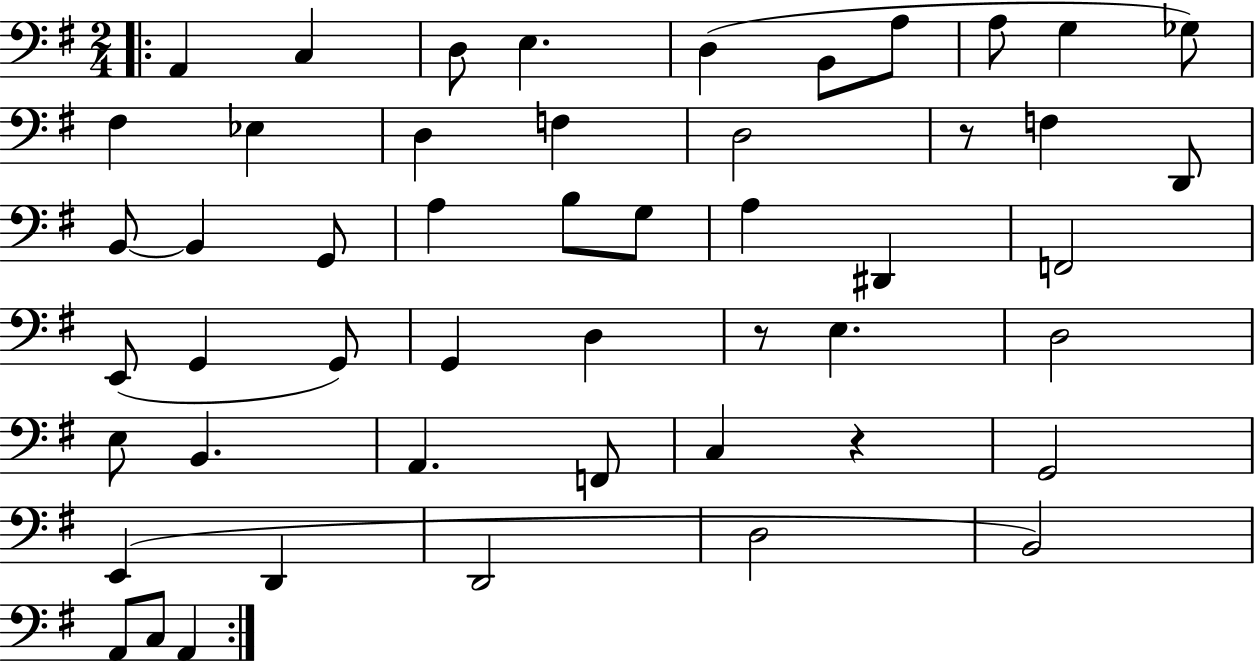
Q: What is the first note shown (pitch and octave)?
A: A2